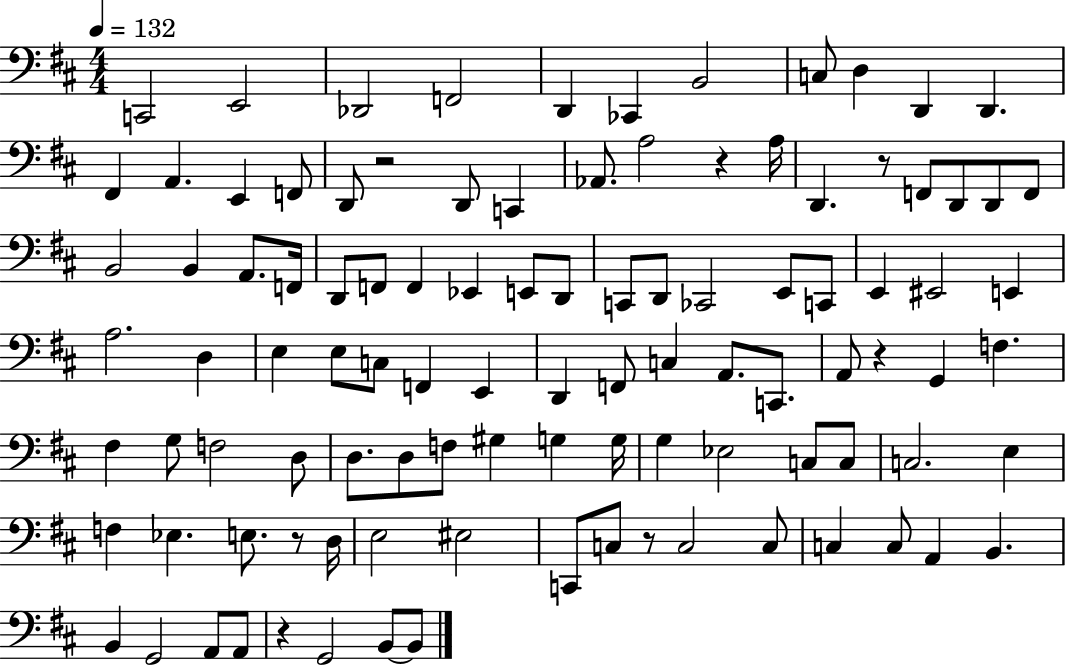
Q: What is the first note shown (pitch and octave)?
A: C2